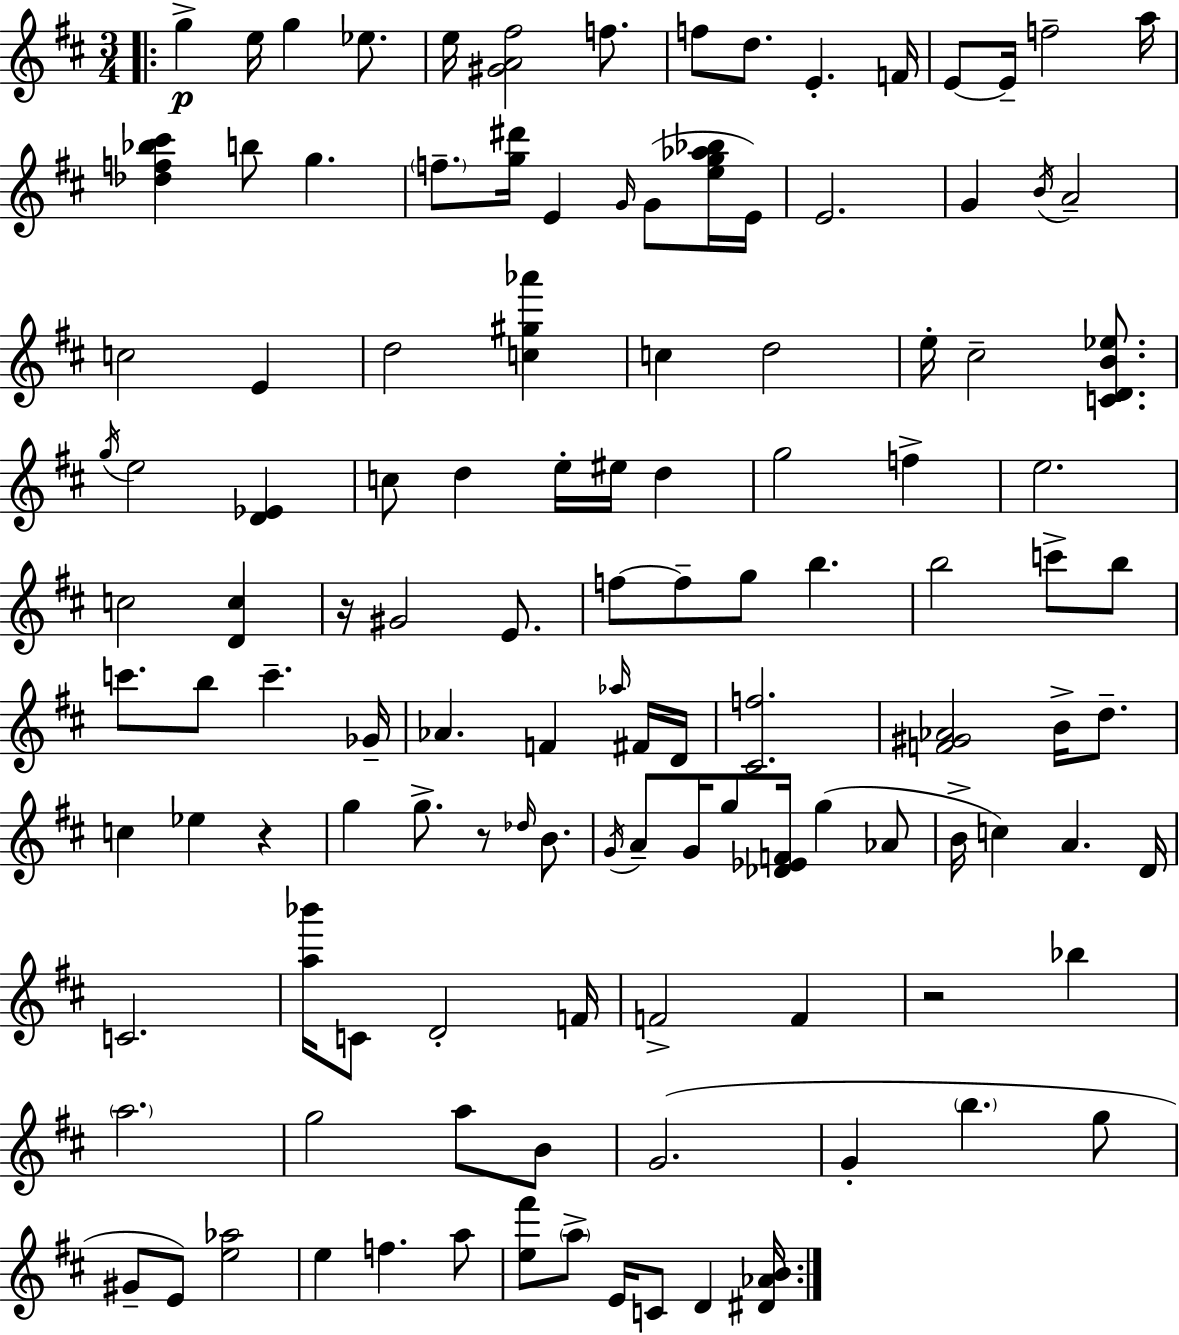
X:1
T:
M:3/4
L:1/8
K:D
|: !p!!accent!g2 e/2 g2 _e3/2 | e/2 [^GAf]4 =f3/2 | =f d3/2 .E3 =F/2 | E- !tenuto!E/2 !tenuto!=f4 a/2 |
[_d=f_bc']2 =b g3 | !tenuto!=f3/2 [g^d']/2 E2 {G/2} (G [eg_a_b]/2 E/2) | E6 | G2 {/B/2} !tenuto!A4 |
=c4 E2 | d4 [=c^g_a']2 | =c2 d4 | .e/2 !tenuto!c4 [=CDB_e]3/2 |
{/g/2} e4 [D_E]2 | =c d2 .e/2 ^e/2 d2 | g4 !accent!=f2 | e6 |
=c4 [D=c]2 | z/2 ^G4 E3/2 | =f- !tenuto!=f g b3 | b4 !accent!=c' b |
=c'3/2 b !tenuto!=c'3 !tenuto!_G/2 | _A3 =F2 {_a/2} ^F/2 D/2 | [C=f]6 | [=F^G_A]4 !accent!B/2 !tenuto!d3/2 |
=c2 _e2 z2 | g2 !accent!g3/2 z {_d/2} B3/2 | {/G/2} !tenuto!A G/2 g [_D_E=F]/2 (g2 _A | !accent!B/2 =c2) A3 D/2 |
=C6 | [a_b']/2 =C .D4 =F/2 | !accent!=F4 =F2 | z4 _b2 |
a6 | g4 a B | (G6 | .G2 b3 g |
!tenuto!^G E) [e_a]4 | e2 =f3 a | [ef'] !accent!a E/2 =C D2 [^D_AB]/2 :|